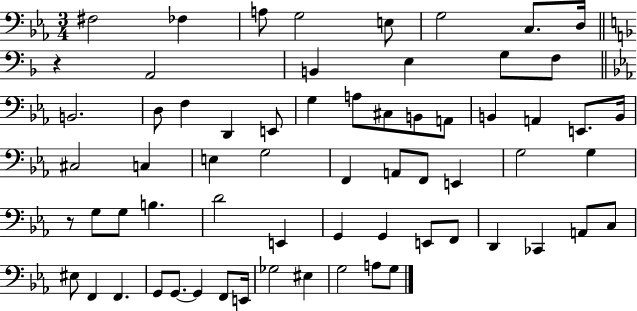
{
  \clef bass
  \numericTimeSignature
  \time 3/4
  \key ees \major
  fis2 fes4 | a8 g2 e8 | g2 c8. d16 | \bar "||" \break \key d \minor r4 a,2 | b,4 e4 g8 f8 | \bar "||" \break \key ees \major b,2. | d8 f4 d,4 e,8 | g4 a8 cis8 b,8 a,8 | b,4 a,4 e,8. b,16 | \break cis2 c4 | e4 g2 | f,4 a,8 f,8 e,4 | g2 g4 | \break r8 g8 g8 b4. | d'2 e,4 | g,4 g,4 e,8 f,8 | d,4 ces,4 a,8 c8 | \break eis8 f,4 f,4. | g,8 g,8.~ g,4 f,8 e,16 | ges2 eis4 | g2 a8 g8 | \break \bar "|."
}